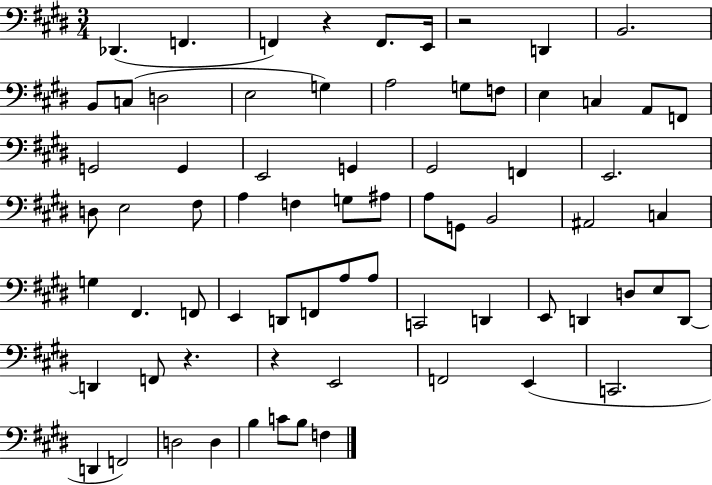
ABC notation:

X:1
T:
M:3/4
L:1/8
K:E clef=bass
(_D,,3 =F,,3 | =F,,2) z2 =F,,3/2 E,,/2 | z4 =D,,2 | B,,6 |
B,, (=C, =D,4 | E,4 =G,2) | A,4 =G, =F, | E,2 =C,2 A,, =F,, |
=G,,4 =G,,2 | E,,4 =G,,2 | G,,4 =F,,2 | E,,6 |
=D, E,4 F, | A,2 =F,2 =G, ^A, | A, =G,, B,,4 | ^A,,4 =C,2 |
=G,2 F,,3 =F,, | E,,2 =D,, =F,, A, A, | =C,,4 =D,,2 | E,, =D,,2 =D, E, =D,,- |
=D,,2 =F,, z3 | z2 E,,4 | =F,,4 (E,,2 | =C,,6 |
=D,,2 =F,,4) | =D,4 =D,2 | B,2 =C B, =F,2 |]